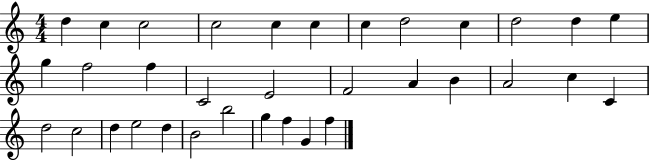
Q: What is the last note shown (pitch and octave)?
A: F5